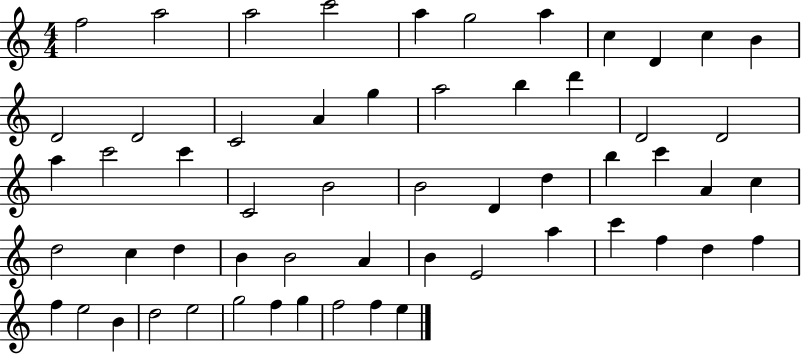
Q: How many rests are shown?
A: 0